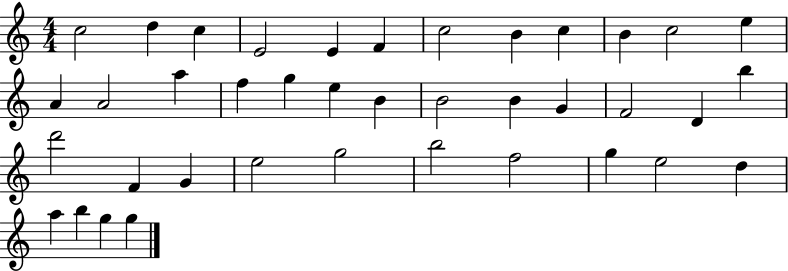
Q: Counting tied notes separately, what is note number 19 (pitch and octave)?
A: B4